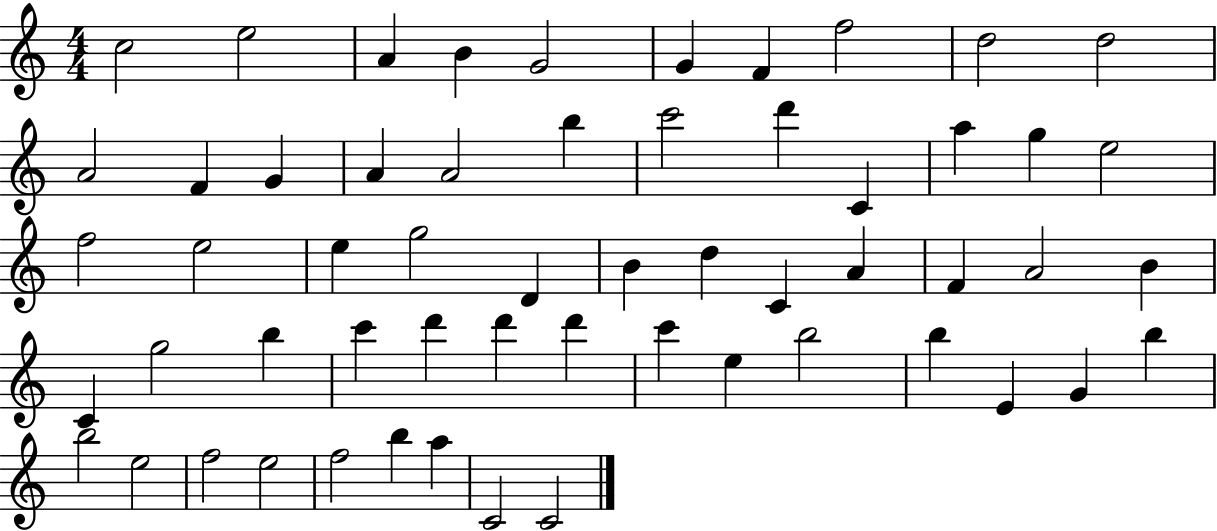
X:1
T:
M:4/4
L:1/8
K:C
c4 e4 | A2 B2 G4 | G2 F2 f4 | d4 d4 |
A4 F2 G2 | A2 A4 b2 | c'4 d'2 C2 | a2 g2 e4 |
f4 e4 | e2 g4 D2 | B2 d2 C2 A2 | F2 A4 B2 |
C2 g4 b2 | c'2 d'2 d'2 d'2 | c'2 e2 b4 | b2 E2 G2 b2 |
b4 e4 | f4 e4 | f4 b2 a2 | C4 C4 |]